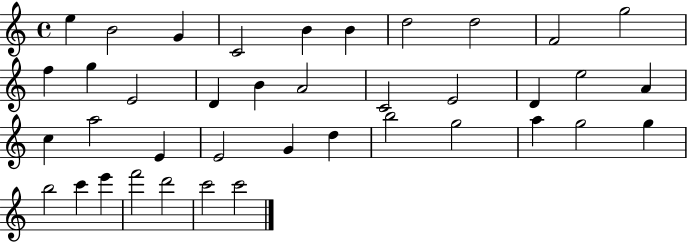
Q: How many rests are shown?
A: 0